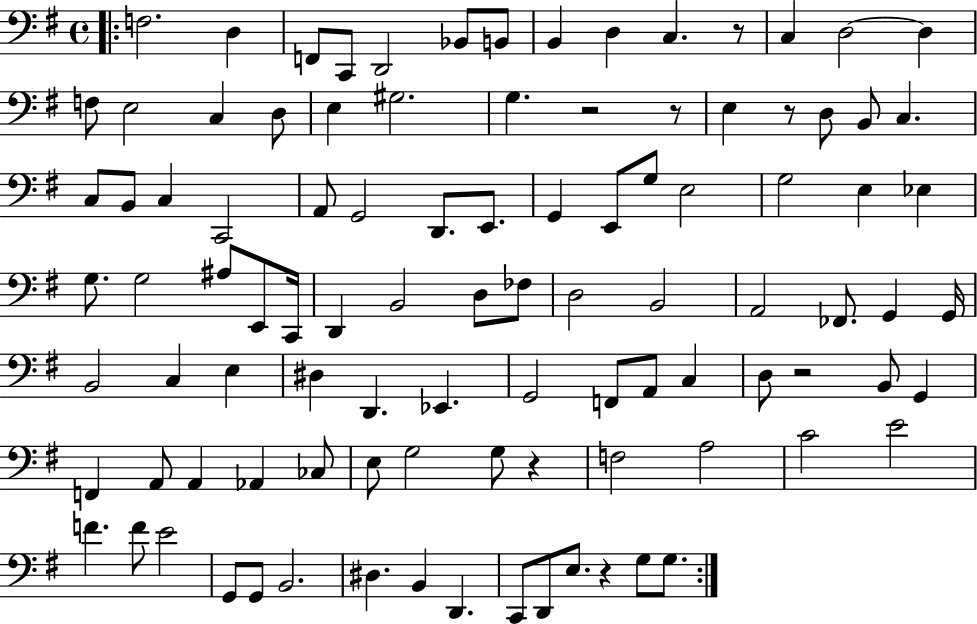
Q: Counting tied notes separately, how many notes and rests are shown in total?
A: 100